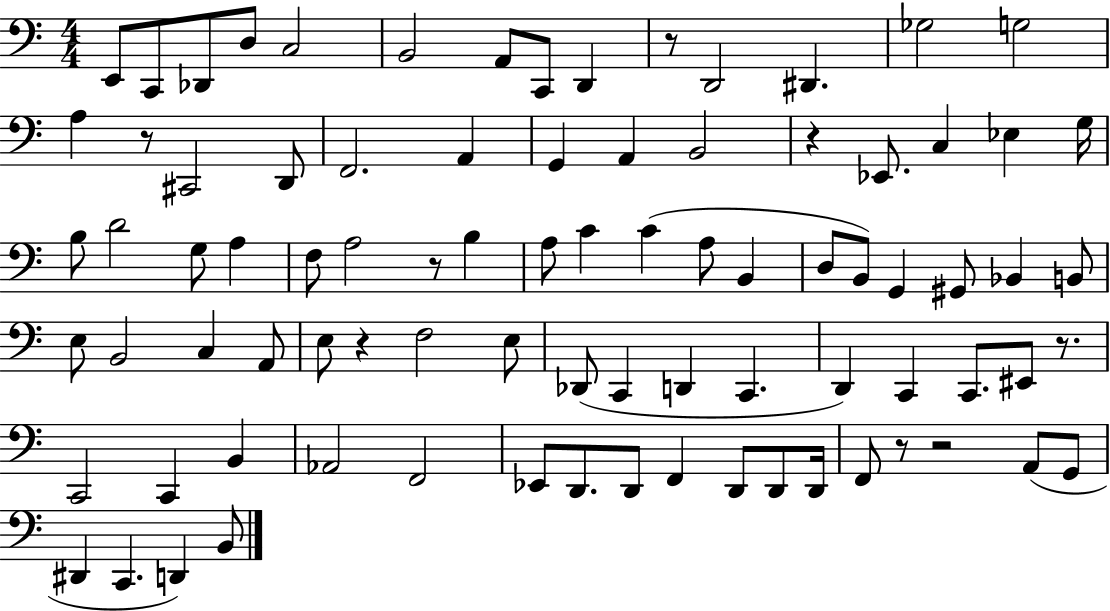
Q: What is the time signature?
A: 4/4